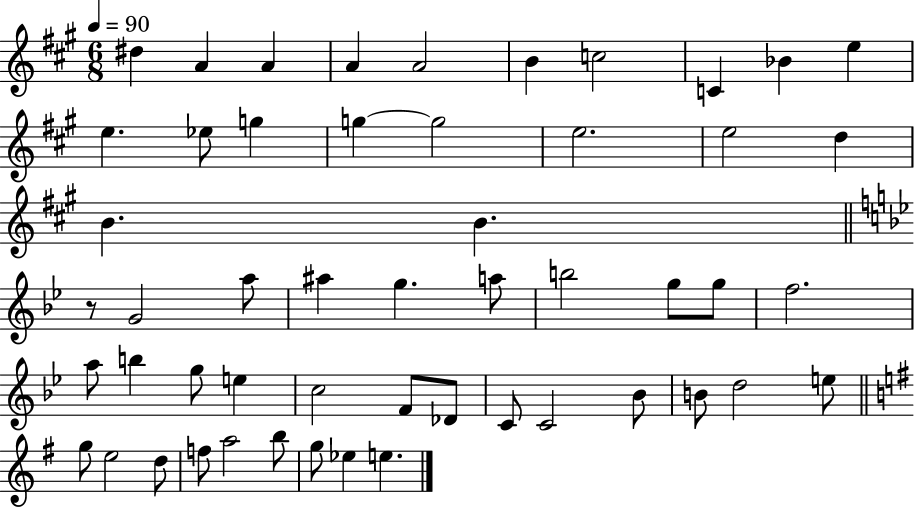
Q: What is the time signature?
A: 6/8